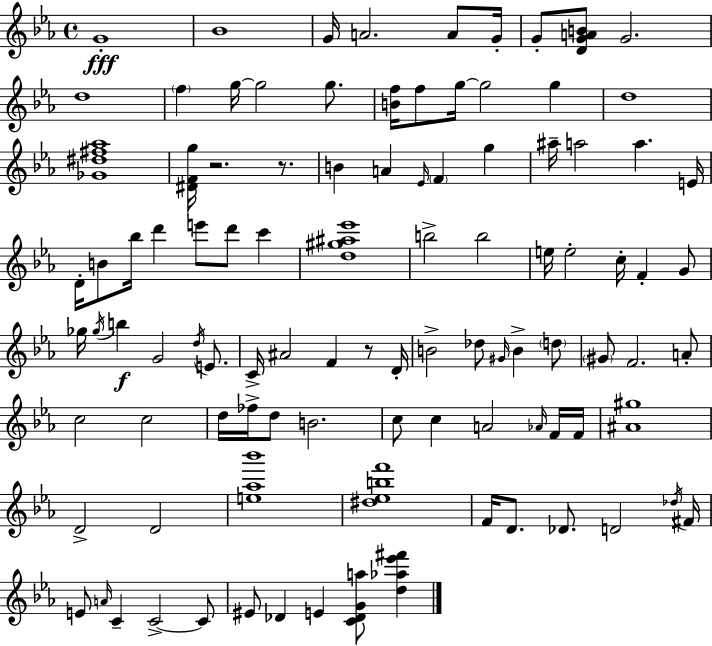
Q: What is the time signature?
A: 4/4